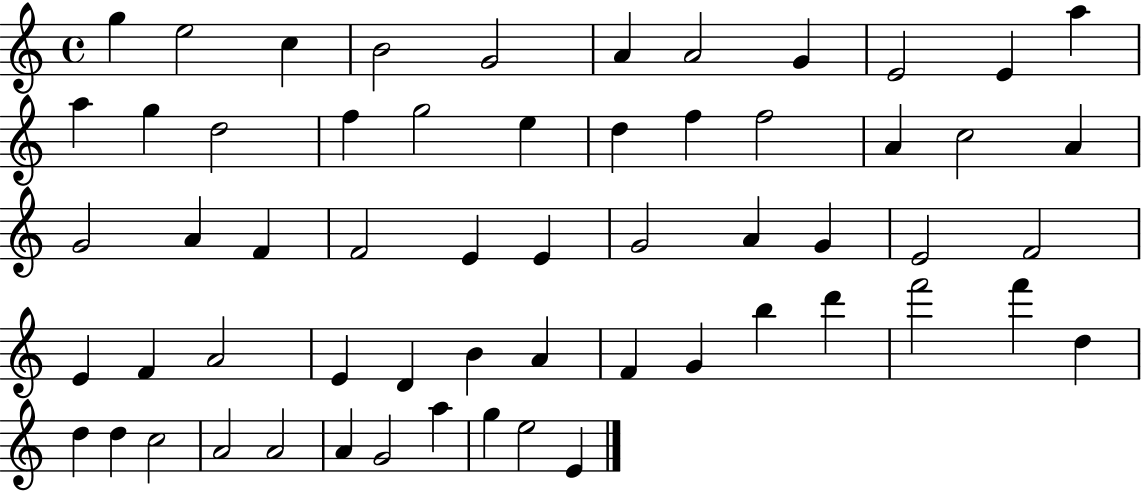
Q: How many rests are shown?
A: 0